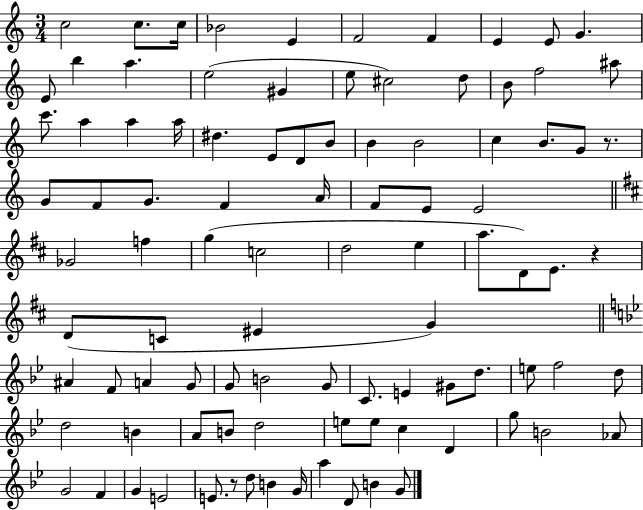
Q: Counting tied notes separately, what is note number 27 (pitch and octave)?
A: E4